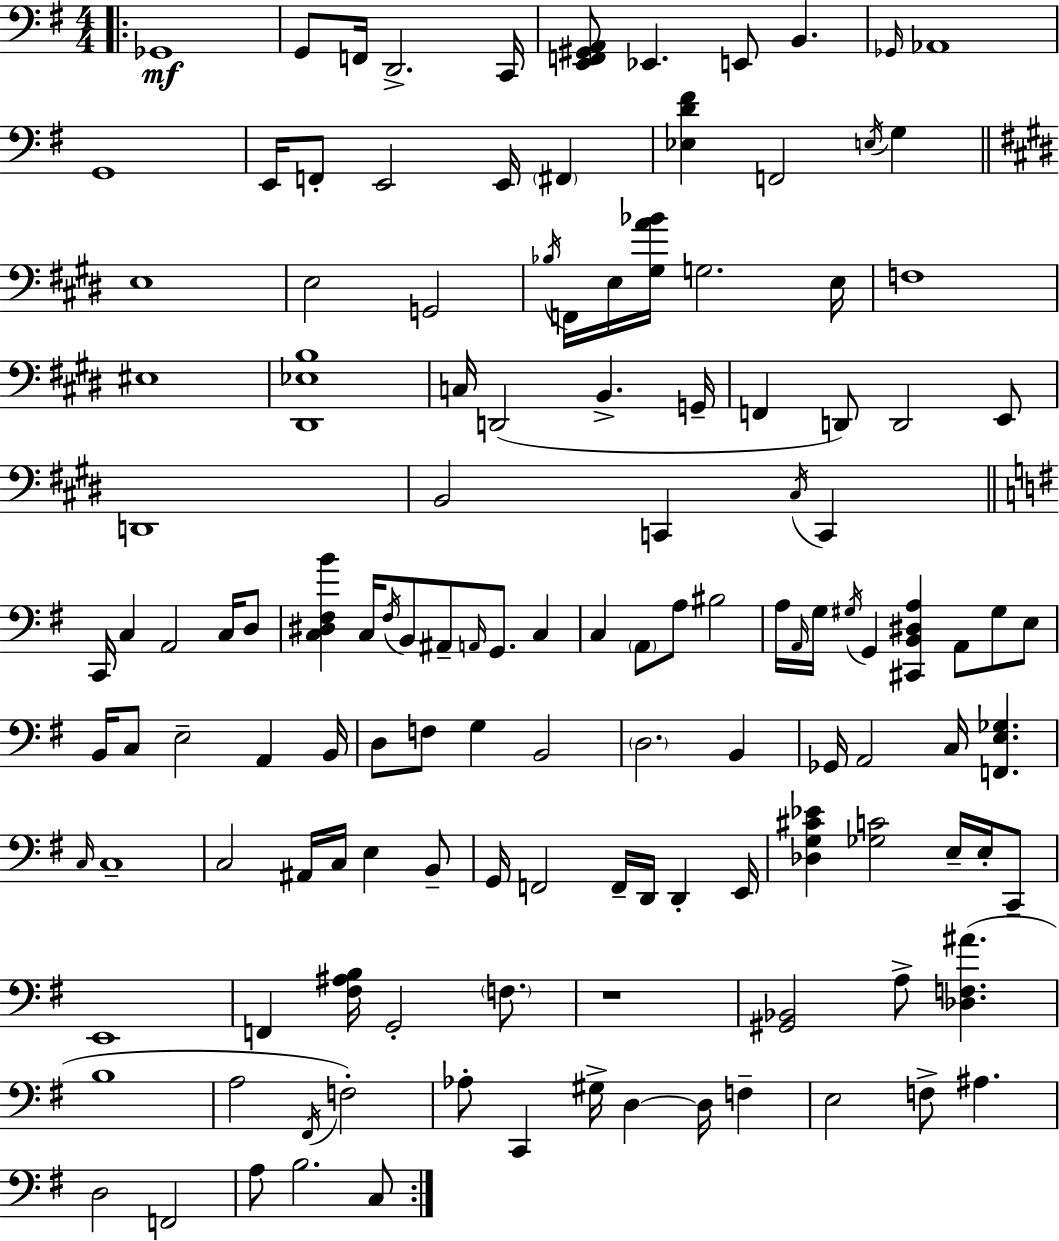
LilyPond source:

{
  \clef bass
  \numericTimeSignature
  \time 4/4
  \key e \minor
  \repeat volta 2 { \bar ".|:" ges,1\mf | g,8 f,16 d,2.-> c,16 | <e, f, gis, a,>8 ees,4. e,8 b,4. | \grace { ges,16 } aes,1 | \break g,1 | e,16 f,8-. e,2 e,16 \parenthesize fis,4 | <ees d' fis'>4 f,2 \acciaccatura { e16 } g4 | \bar "||" \break \key e \major e1 | e2 g,2 | \acciaccatura { bes16 } f,16 e16 <gis a' bes'>16 g2. e16 | f1 | \break eis1 | <dis, ees b>1 | c16 d,2( b,4.-> g,16-- | f,4 d,8) d,2 e,8 | \break d,1 | b,2 c,4 \acciaccatura { cis16 } c,4 | \bar "||" \break \key e \minor c,16 c4 a,2 c16 d8 | <c dis fis b'>4 c16 \acciaccatura { fis16 } b,8 ais,8-- \grace { a,16 } g,8. c4 | c4 \parenthesize a,8 a8 bis2 | a16 \grace { a,16 } g16 \acciaccatura { gis16 } g,4 <cis, b, dis a>4 a,8 gis8 e8 | \break b,16 c8 e2-- a,4 b,16 | d8 f8 g4 b,2 | \parenthesize d2. b,4 | ges,16 a,2 c16 <f, e ges>4. | \break \grace { c16 } c1-- | c2 ais,16 c16 e4 b,8-- | g,16 f,2 f,16-- d,16 d,4-. e,16 | <des g cis' ees'>4 <ges c'>2 e16-- e16-. c,8-- | \break e,1 | f,4 <fis ais b>16 g,2-. \parenthesize f8. | r1 | <gis, bes,>2 a8-> <des f ais'>4.( | \break b1 | a2 \acciaccatura { fis,16 }) f2-. | aes8-. c,4 gis16-> d4~ d16 f4-- | e2 f8-> ais4. | \break d2 f,2 | a8 b2. c8 | }
}